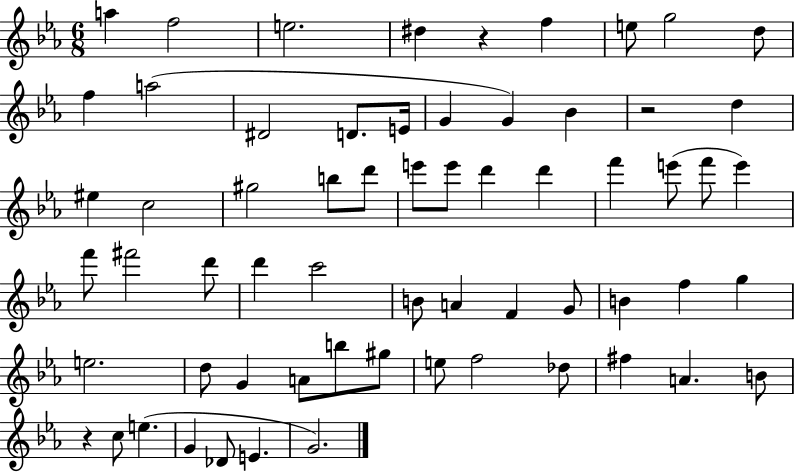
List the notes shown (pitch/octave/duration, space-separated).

A5/q F5/h E5/h. D#5/q R/q F5/q E5/e G5/h D5/e F5/q A5/h D#4/h D4/e. E4/s G4/q G4/q Bb4/q R/h D5/q E#5/q C5/h G#5/h B5/e D6/e E6/e E6/e D6/q D6/q F6/q E6/e F6/e E6/q F6/e F#6/h D6/e D6/q C6/h B4/e A4/q F4/q G4/e B4/q F5/q G5/q E5/h. D5/e G4/q A4/e B5/e G#5/e E5/e F5/h Db5/e F#5/q A4/q. B4/e R/q C5/e E5/q. G4/q Db4/e E4/q. G4/h.